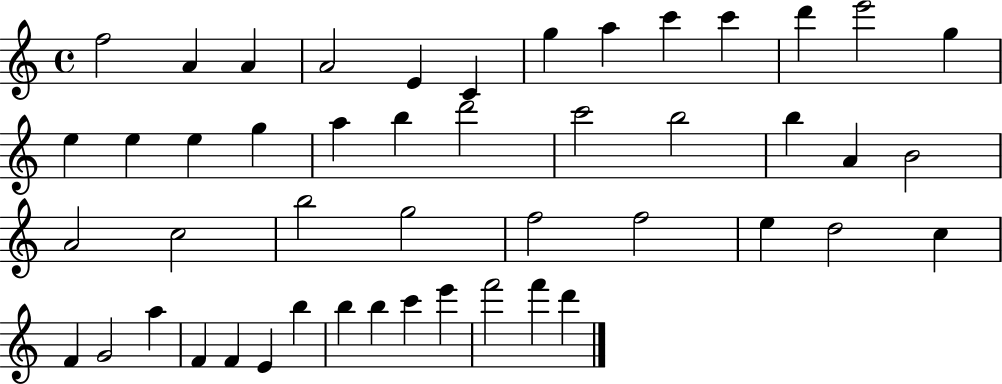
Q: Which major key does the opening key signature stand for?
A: C major